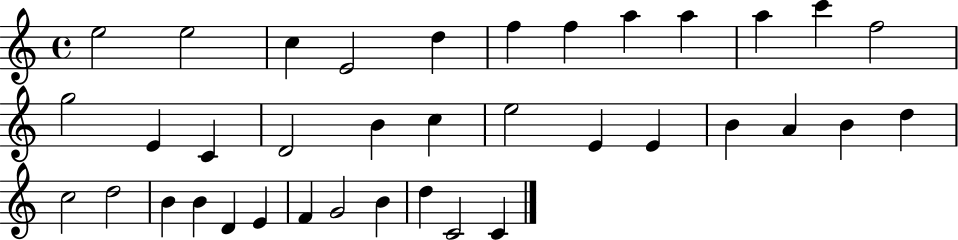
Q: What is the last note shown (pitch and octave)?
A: C4